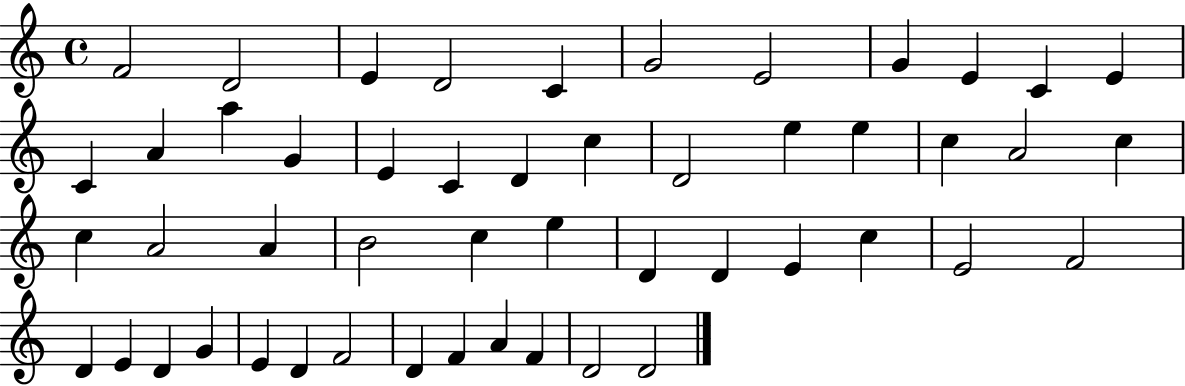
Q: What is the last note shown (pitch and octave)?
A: D4